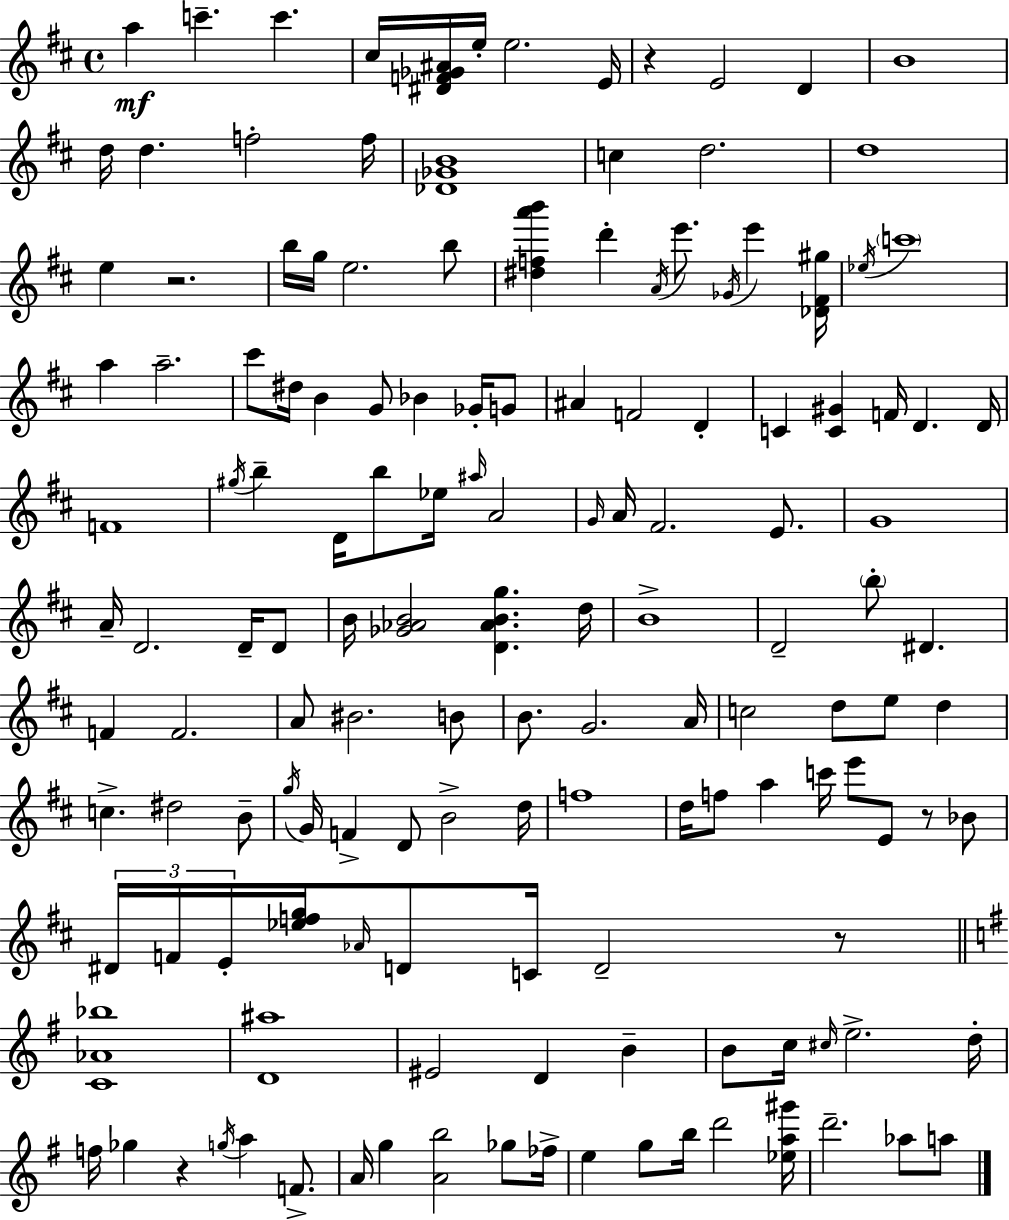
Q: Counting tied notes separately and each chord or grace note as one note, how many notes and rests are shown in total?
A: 145